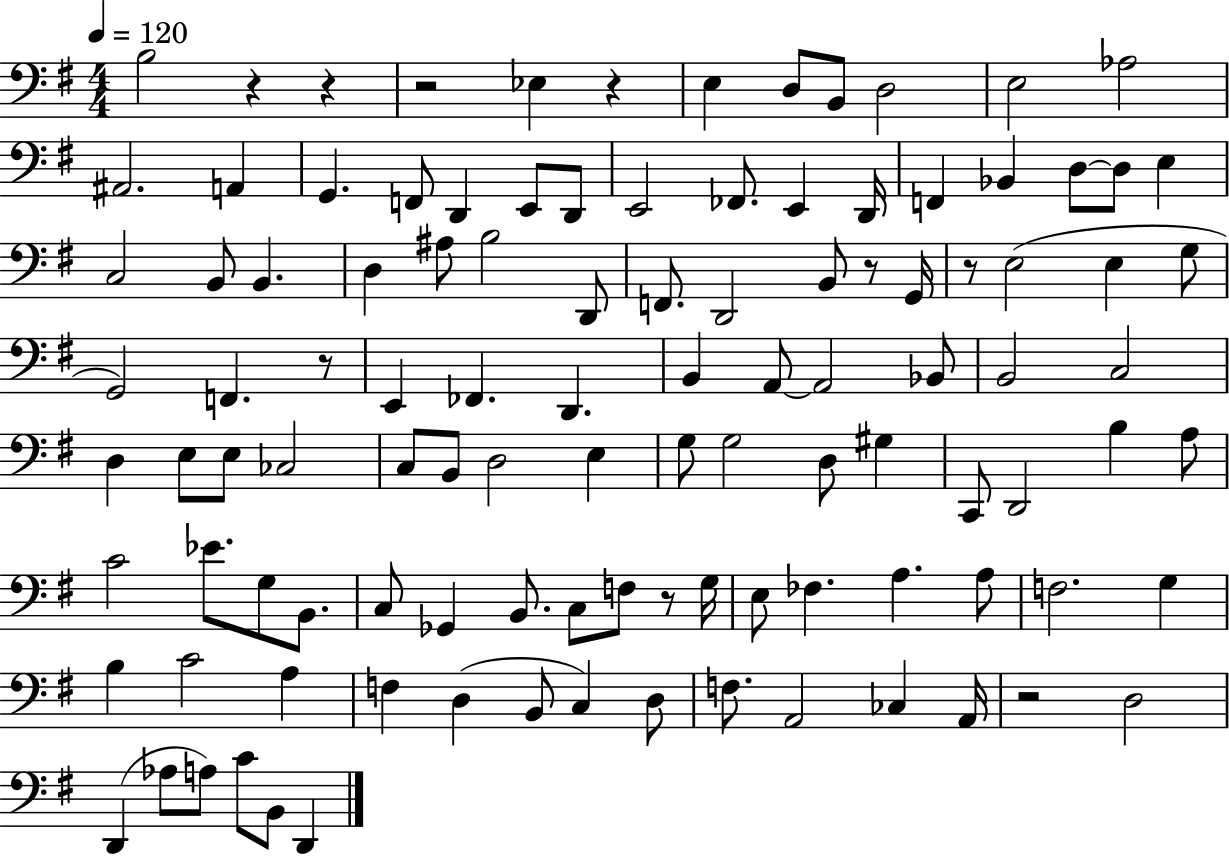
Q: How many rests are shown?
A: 9